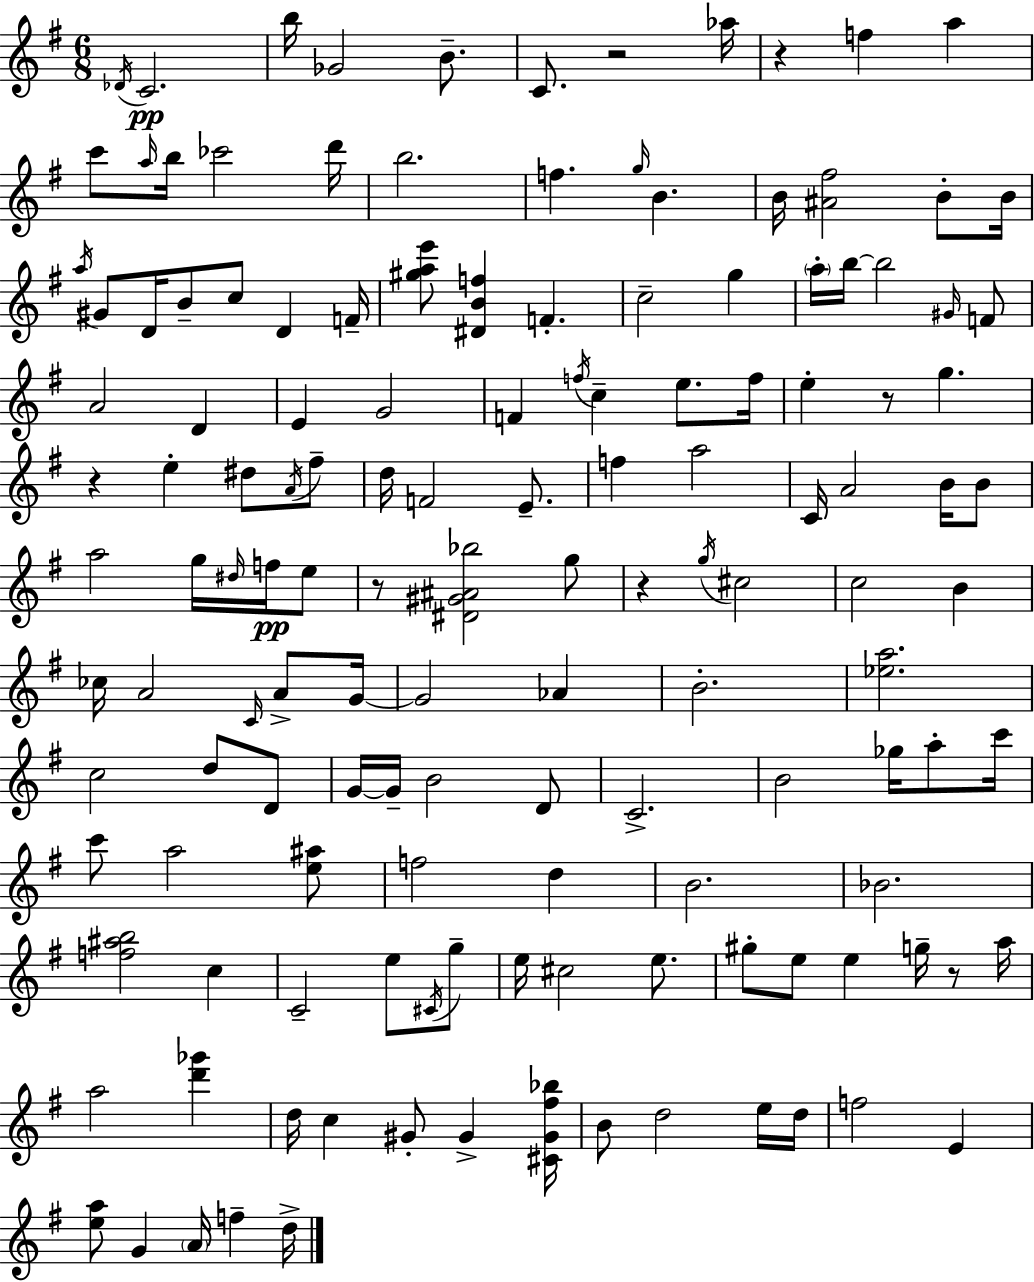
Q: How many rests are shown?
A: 7